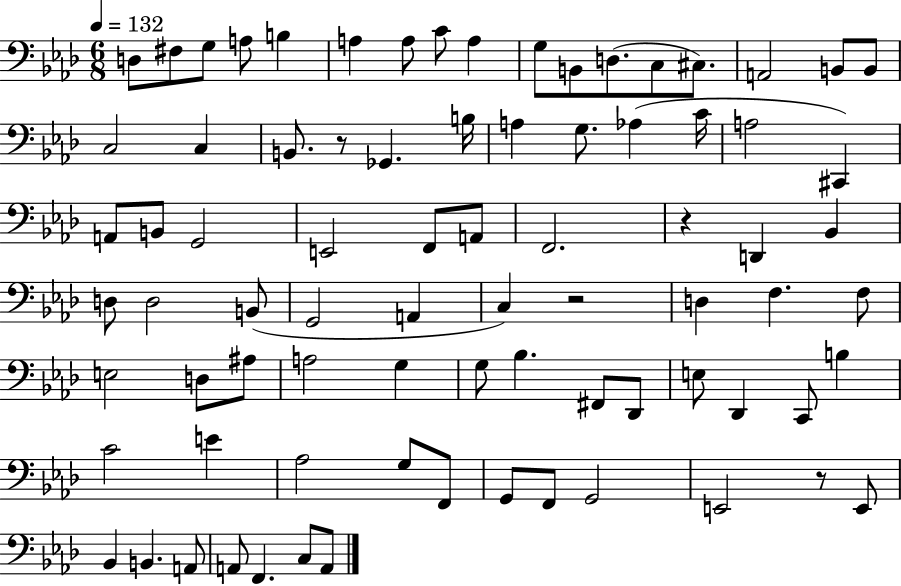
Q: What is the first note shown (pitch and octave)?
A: D3